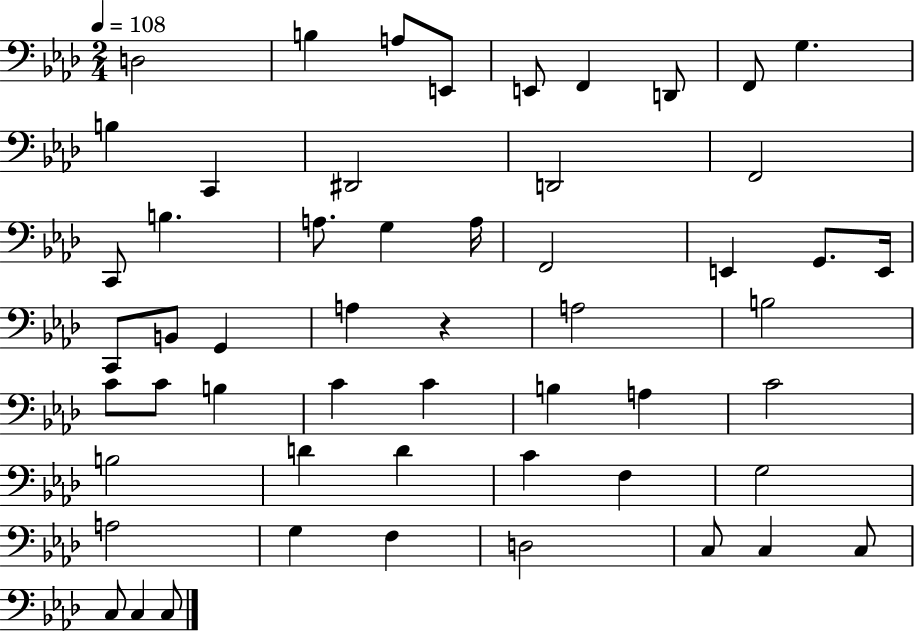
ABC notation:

X:1
T:
M:2/4
L:1/8
Q:1/4=108
K:Ab clef=bass
=D,4 | =B,2 =A, =E,, | =E,, F,,2 =D,, | F,, G,3 |
=B,2 C,,2 | ^D,,4 | =D,,4 | F,,4 |
C,, =B,3 | =A,3/2 G,2 =A,/2 | F,,4 | =E,,2 G,,3/2 =E,,/2 |
C,, =B,, G,,2 | =A,2 z2 | =A,4 | =B,4 |
C C =B,2 | C2 C2 | =B,2 =A,2 | C4 |
=B,4 | =D2 =D2 | C2 F,2 | G,4 |
=A,4 | G,2 F,2 | =D,4 | C, C,2 C, |
C, C,2 C, |]